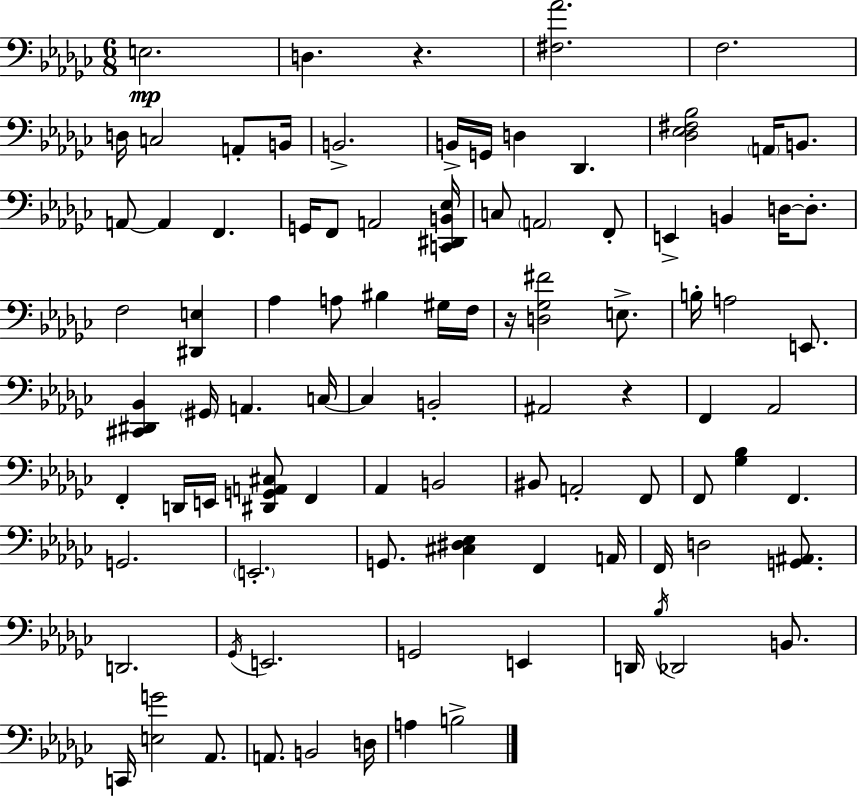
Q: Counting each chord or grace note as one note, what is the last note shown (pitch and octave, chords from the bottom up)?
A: B3